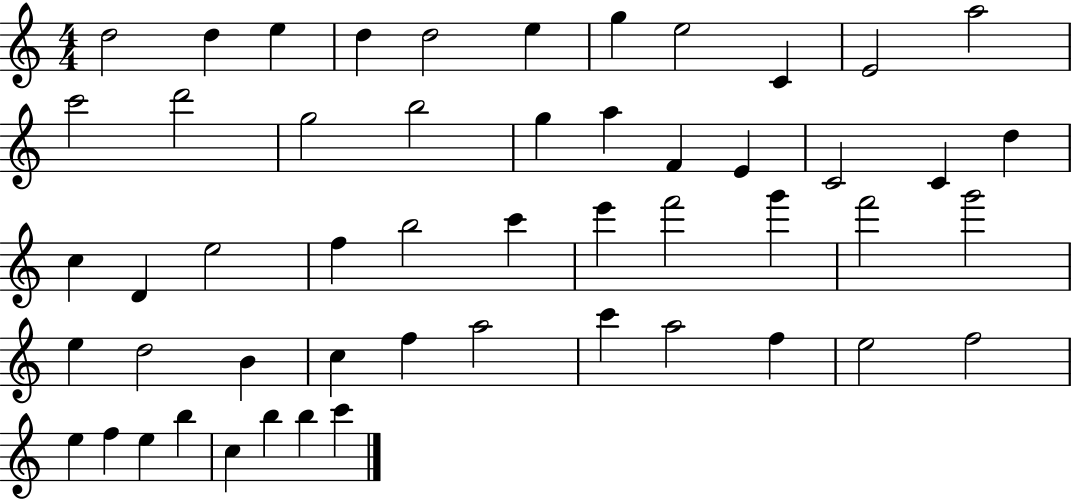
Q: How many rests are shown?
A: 0